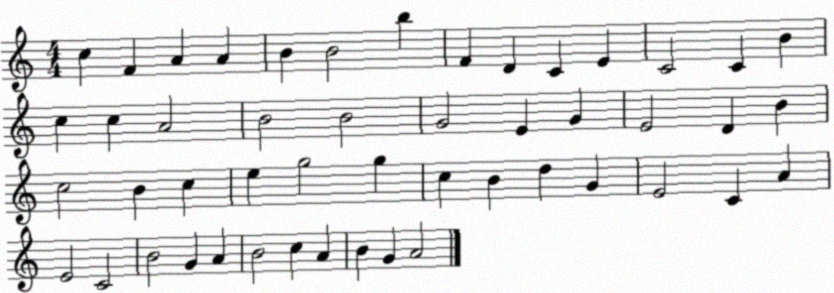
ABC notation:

X:1
T:
M:4/4
L:1/8
K:C
c2 F2 A2 A2 | B2 B4 b2 | F2 D2 C2 E2 | C4 C2 B2 |
c2 c2 A4 | B4 B4 | G4 E2 G2 | E4 D2 B2 |
c4 B2 c2 | e2 g4 g2 | c2 B2 d2 G2 | E4 C2 A2 |
E4 C4 | B4 G2 A2 | B4 c2 A2 | B2 G2 A4 |]